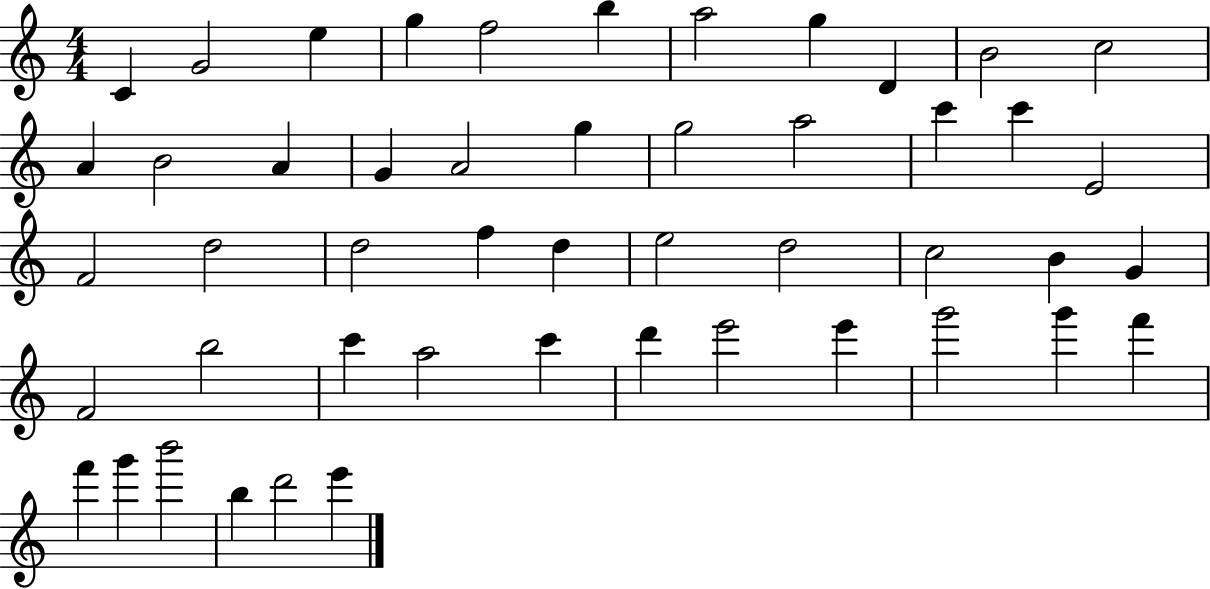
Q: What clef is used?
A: treble